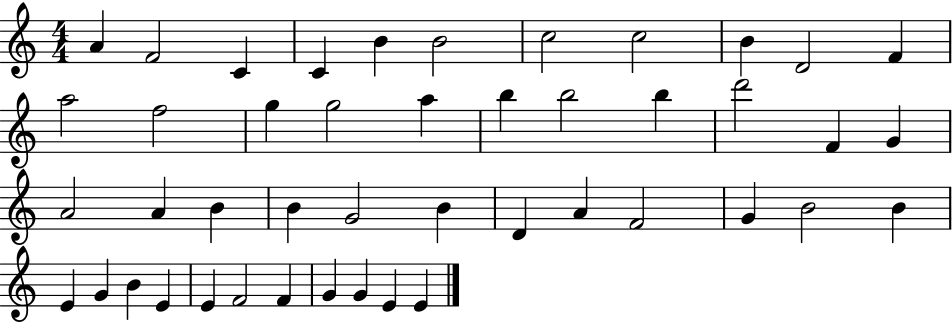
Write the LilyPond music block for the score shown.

{
  \clef treble
  \numericTimeSignature
  \time 4/4
  \key c \major
  a'4 f'2 c'4 | c'4 b'4 b'2 | c''2 c''2 | b'4 d'2 f'4 | \break a''2 f''2 | g''4 g''2 a''4 | b''4 b''2 b''4 | d'''2 f'4 g'4 | \break a'2 a'4 b'4 | b'4 g'2 b'4 | d'4 a'4 f'2 | g'4 b'2 b'4 | \break e'4 g'4 b'4 e'4 | e'4 f'2 f'4 | g'4 g'4 e'4 e'4 | \bar "|."
}